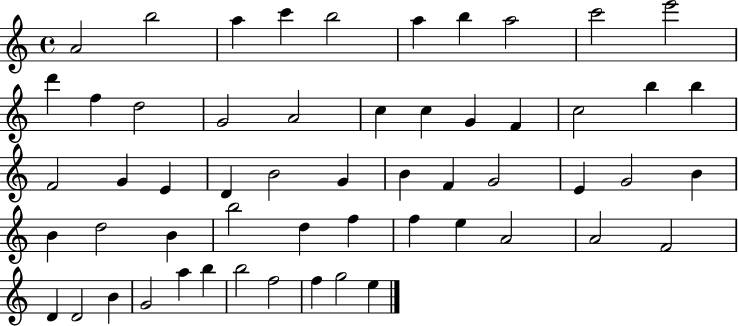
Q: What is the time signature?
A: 4/4